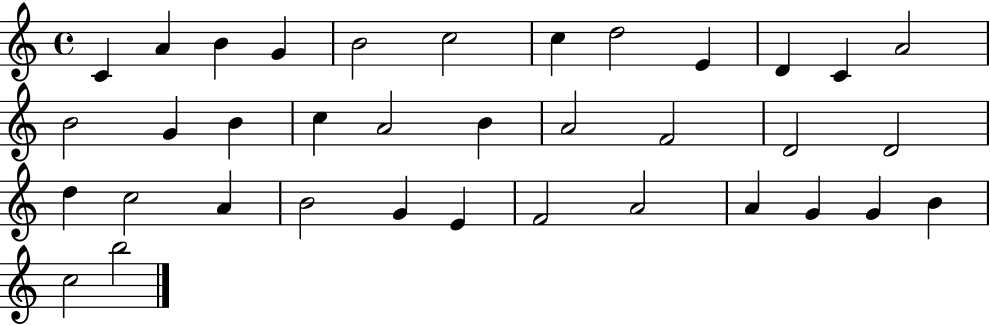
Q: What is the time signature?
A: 4/4